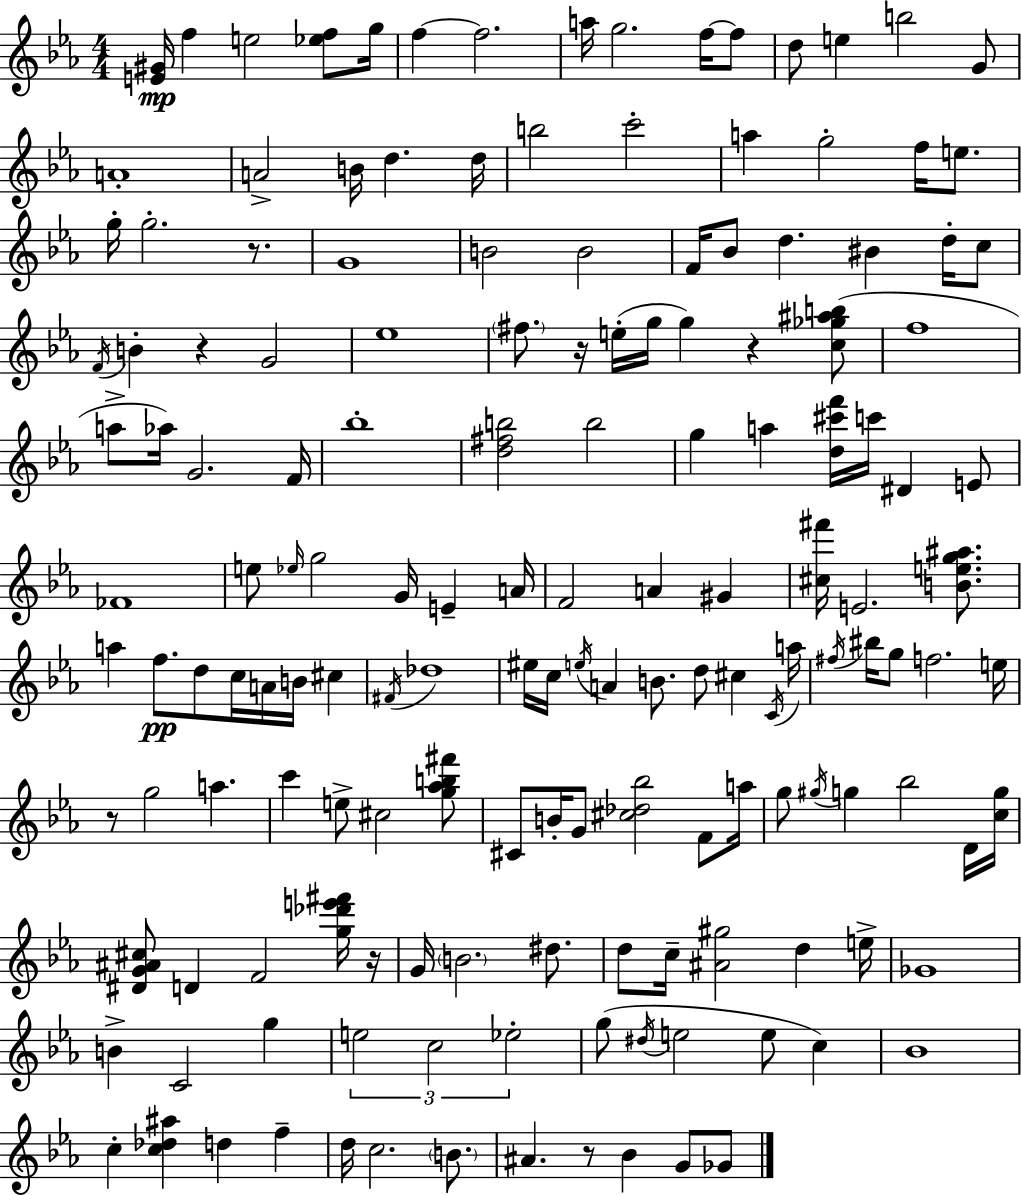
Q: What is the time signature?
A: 4/4